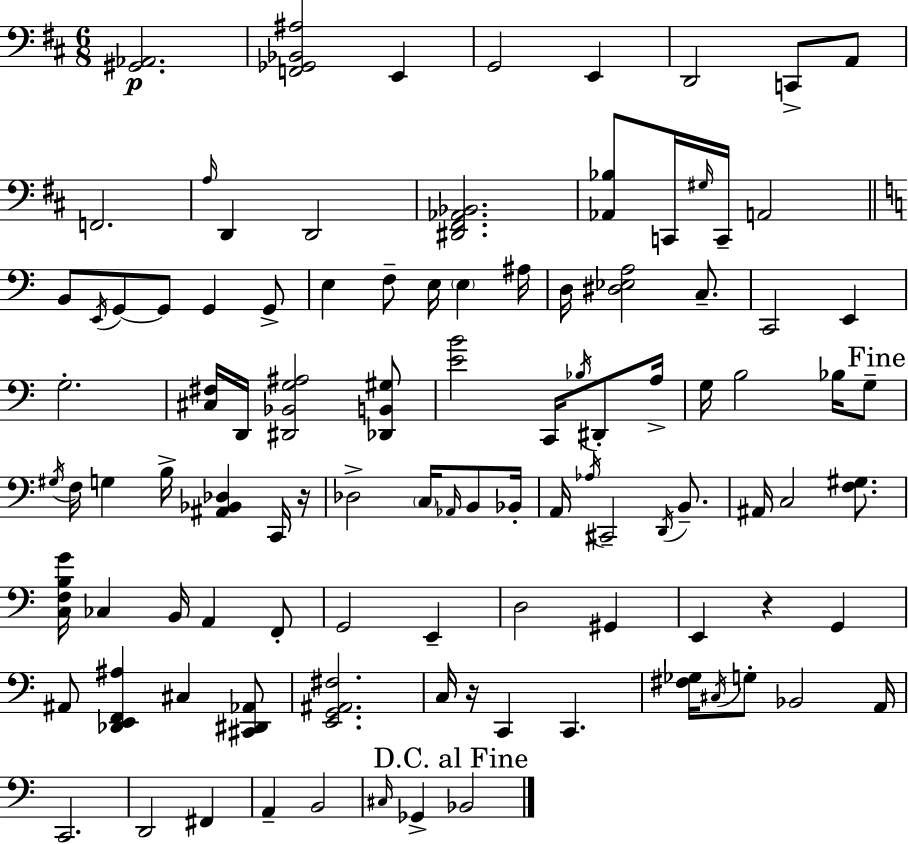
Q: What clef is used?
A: bass